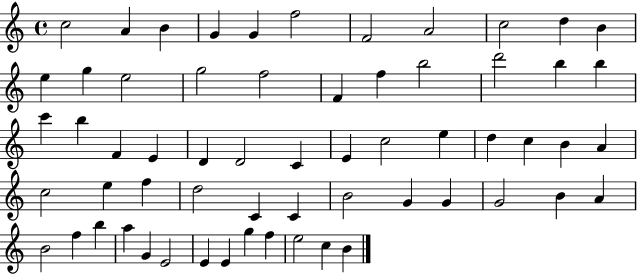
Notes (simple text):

C5/h A4/q B4/q G4/q G4/q F5/h F4/h A4/h C5/h D5/q B4/q E5/q G5/q E5/h G5/h F5/h F4/q F5/q B5/h D6/h B5/q B5/q C6/q B5/q F4/q E4/q D4/q D4/h C4/q E4/q C5/h E5/q D5/q C5/q B4/q A4/q C5/h E5/q F5/q D5/h C4/q C4/q B4/h G4/q G4/q G4/h B4/q A4/q B4/h F5/q B5/q A5/q G4/q E4/h E4/q E4/q G5/q F5/q E5/h C5/q B4/q